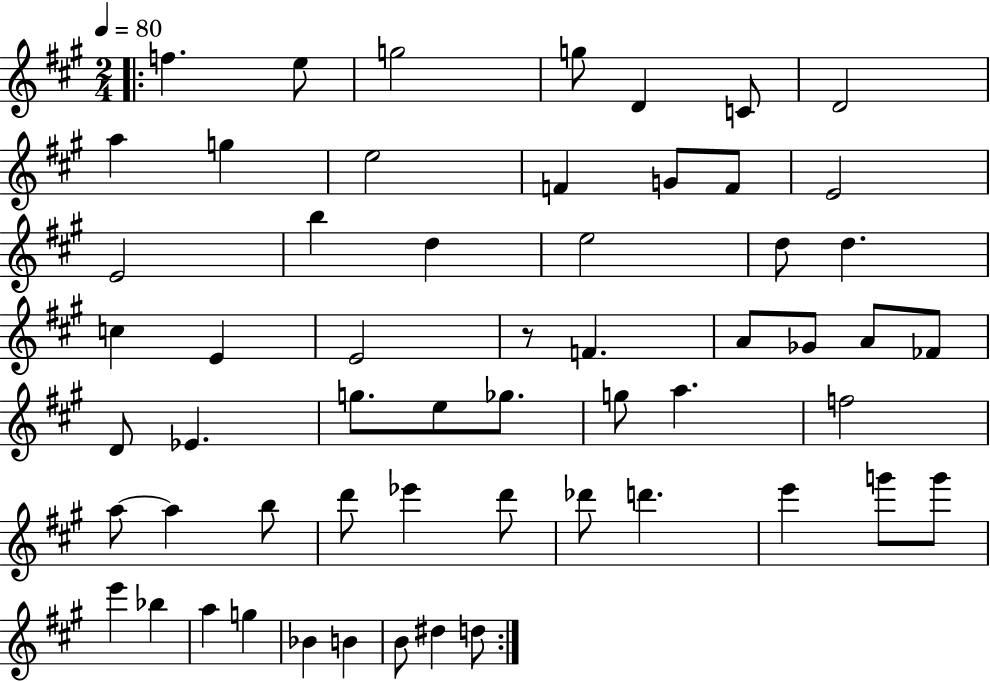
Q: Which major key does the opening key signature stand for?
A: A major